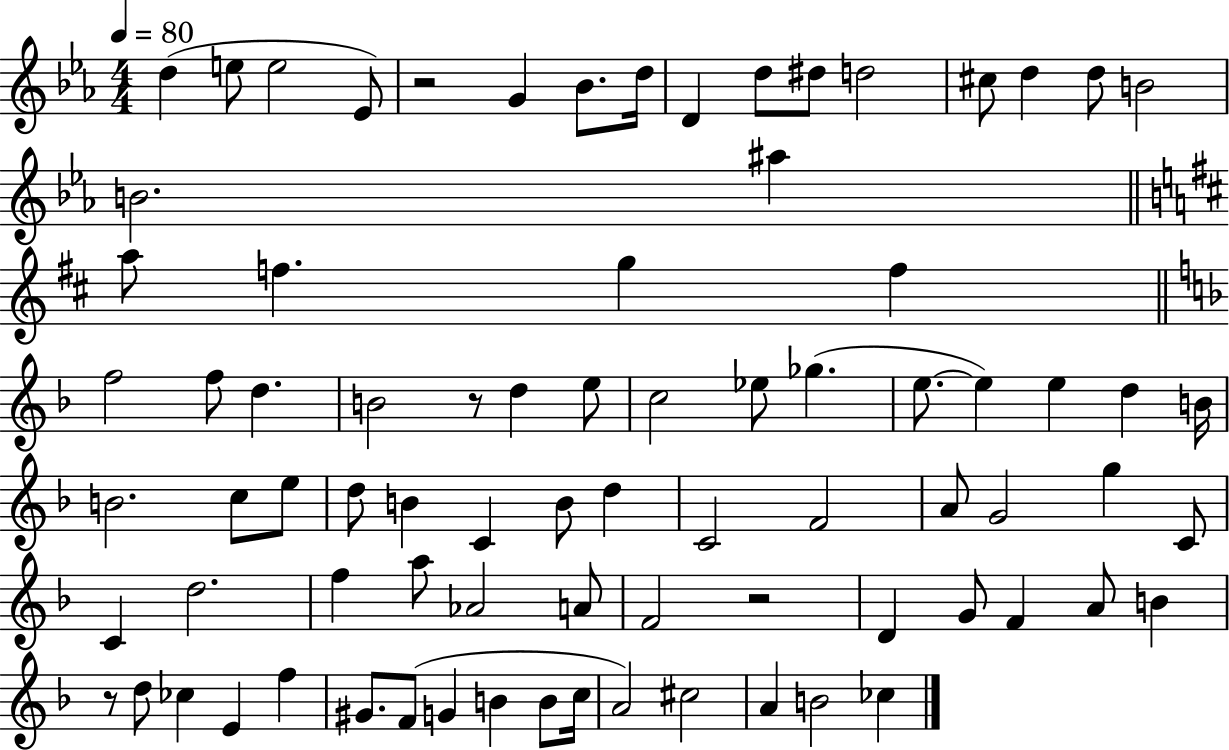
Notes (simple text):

D5/q E5/e E5/h Eb4/e R/h G4/q Bb4/e. D5/s D4/q D5/e D#5/e D5/h C#5/e D5/q D5/e B4/h B4/h. A#5/q A5/e F5/q. G5/q F5/q F5/h F5/e D5/q. B4/h R/e D5/q E5/e C5/h Eb5/e Gb5/q. E5/e. E5/q E5/q D5/q B4/s B4/h. C5/e E5/e D5/e B4/q C4/q B4/e D5/q C4/h F4/h A4/e G4/h G5/q C4/e C4/q D5/h. F5/q A5/e Ab4/h A4/e F4/h R/h D4/q G4/e F4/q A4/e B4/q R/e D5/e Cb5/q E4/q F5/q G#4/e. F4/e G4/q B4/q B4/e C5/s A4/h C#5/h A4/q B4/h Cb5/q